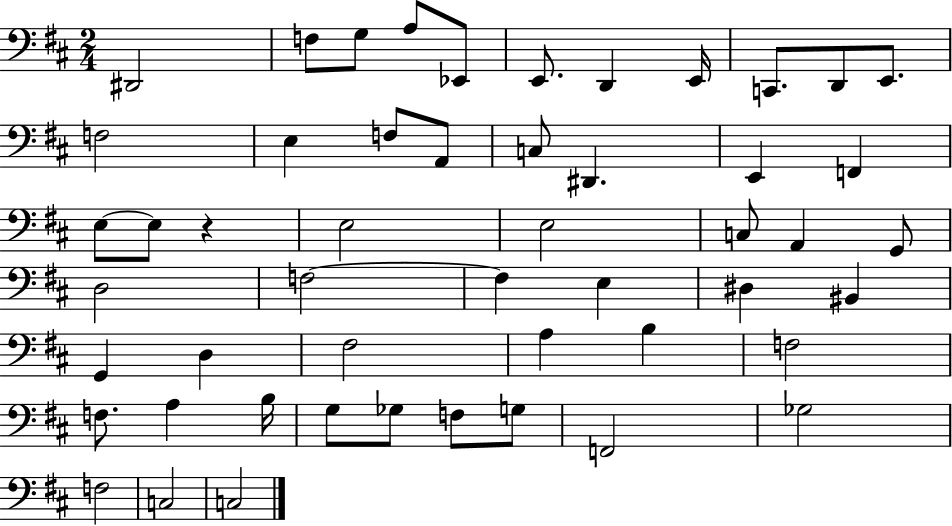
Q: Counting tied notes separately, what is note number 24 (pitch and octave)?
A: C3